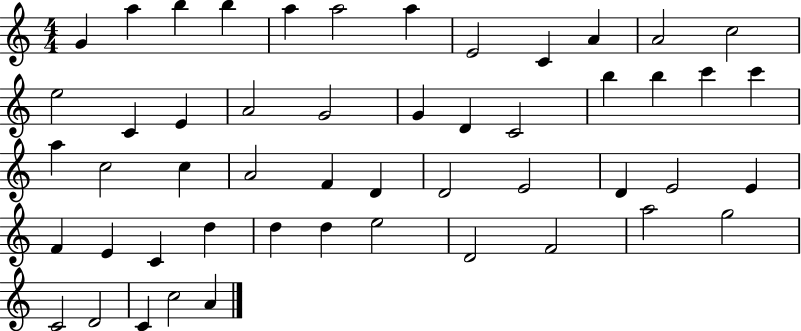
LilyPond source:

{
  \clef treble
  \numericTimeSignature
  \time 4/4
  \key c \major
  g'4 a''4 b''4 b''4 | a''4 a''2 a''4 | e'2 c'4 a'4 | a'2 c''2 | \break e''2 c'4 e'4 | a'2 g'2 | g'4 d'4 c'2 | b''4 b''4 c'''4 c'''4 | \break a''4 c''2 c''4 | a'2 f'4 d'4 | d'2 e'2 | d'4 e'2 e'4 | \break f'4 e'4 c'4 d''4 | d''4 d''4 e''2 | d'2 f'2 | a''2 g''2 | \break c'2 d'2 | c'4 c''2 a'4 | \bar "|."
}